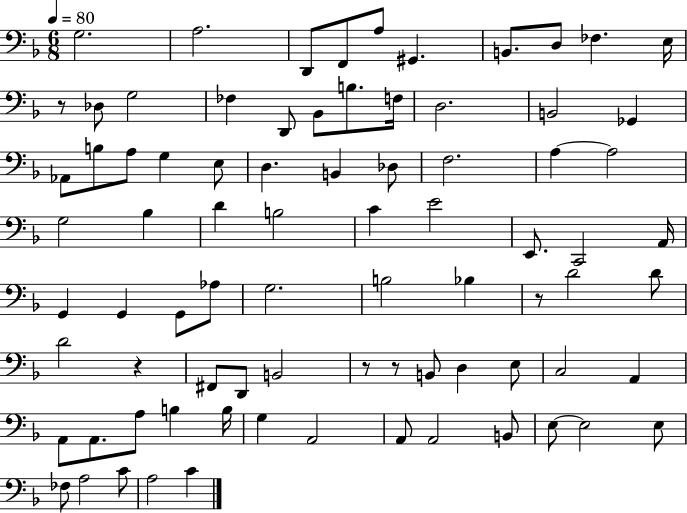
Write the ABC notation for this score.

X:1
T:
M:6/8
L:1/8
Q:1/4=80
K:F clef=bass
G,6 | A,6 | D,, F,, A, ^G,,3 | =B,,3/2 D, _F,3 E,/2 |
z _D, G,4 | _F,2 D,, B,, =B,3/2 =F,/2 | D,6 | =B,,4 _G,,2 |
_A,, =B, =A, G,2 E, | D,3 =B,,2 _D, | F,6 | A,2- A,4 |
G,4 B,2 | D2 =B,4 | C2 E4 | E,,3/2 C,,4 A,,/2 |
G,,2 G,,2 G,, _A, | G,6 | =B,4 _B,2 | z D4 D |
D4 z2 | ^F,, D,, =B,,4 | z z =B,, D,2 E, | C,4 A,,2 |
A,, A,,3/2 A, =B,2 =B,/2 | G,2 A,,4 | A,, A,,4 =B,, | E,- E,4 E, |
_F, A,4 C | A,4 C2 |]